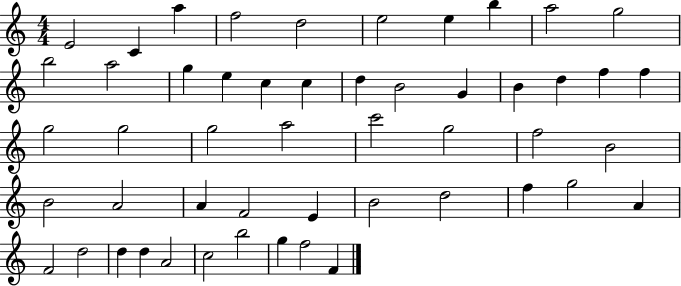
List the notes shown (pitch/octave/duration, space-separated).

E4/h C4/q A5/q F5/h D5/h E5/h E5/q B5/q A5/h G5/h B5/h A5/h G5/q E5/q C5/q C5/q D5/q B4/h G4/q B4/q D5/q F5/q F5/q G5/h G5/h G5/h A5/h C6/h G5/h F5/h B4/h B4/h A4/h A4/q F4/h E4/q B4/h D5/h F5/q G5/h A4/q F4/h D5/h D5/q D5/q A4/h C5/h B5/h G5/q F5/h F4/q